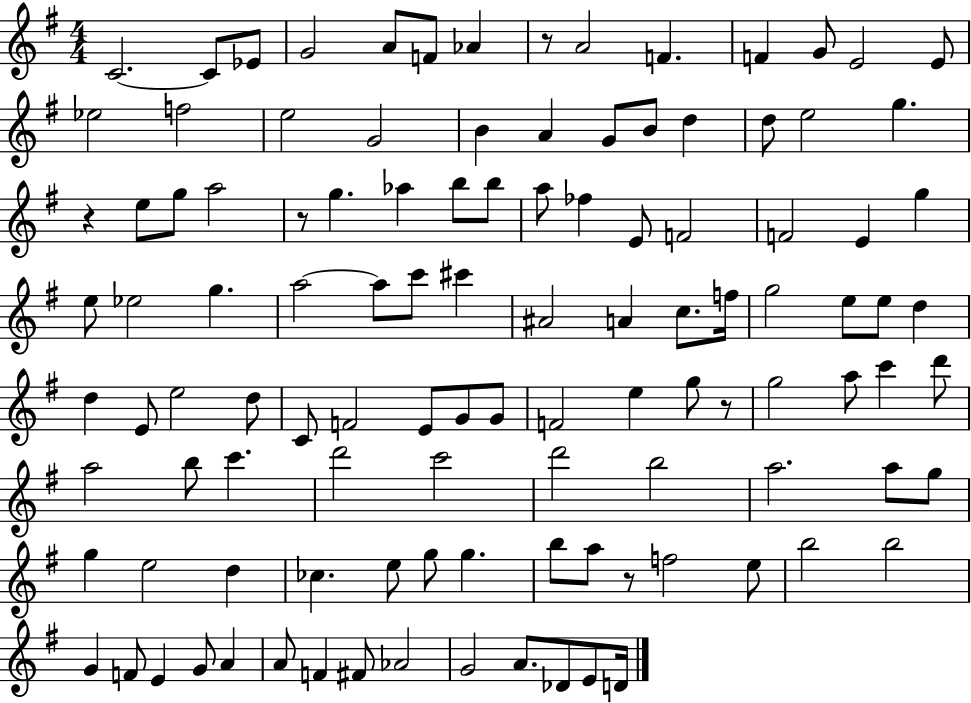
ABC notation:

X:1
T:
M:4/4
L:1/8
K:G
C6- C _E | G4 A =F _A2 | z A4 =F3 | =F2 G E4 E |
_e4 =f4 | e4 G4 | B2 A2 G B d2 | d e4 g3 |
z2 e g a4 | z g3 _a2 b b | a _f2 E =F4 | =F4 E2 g2 |
e _e4 g3 | a4- a c' ^c'2 | ^A4 =A2 c3/2 =f/2 | g4 e e d2 |
d2 E e4 d | C =F4 E G G | =F4 e2 g z | g4 a c'2 d' |
a4 b c'3 | d'4 c'4 | d'4 b4 | a6 a g |
g2 e4 d2 | _c3 e g g3 | b a z =f4 e | b4 b4 |
G2 =F E2 G A2 | A =F2 ^F _A4 | G4 A3/2 _D E =D/2 |]